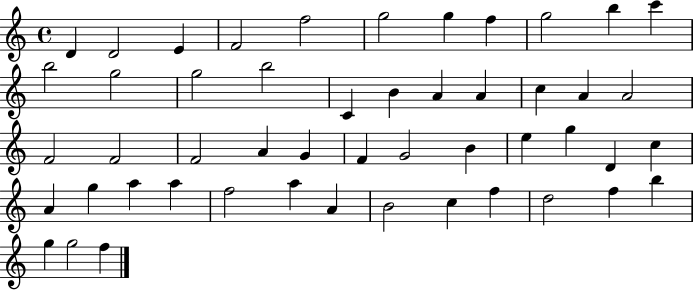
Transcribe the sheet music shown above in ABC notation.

X:1
T:
M:C
L:1/8
K:C
D2 D4 E2 | F4 f4 | g4 g2 f2 | g4 b2 c'2 |
b4 g4 | g4 b4 | C2 B2 A2 A2 | c2 A2 A4 |
F4 F4 | F4 A2 G2 | F2 G4 B2 | e2 g2 D2 c2 |
A2 g2 a2 a2 | f4 a2 A2 | B4 c2 f2 | d4 f2 b2 |
g2 g4 f2 |]